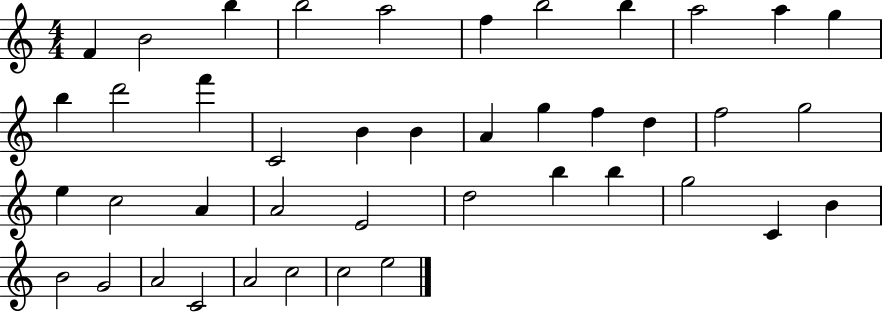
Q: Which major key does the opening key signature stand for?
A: C major